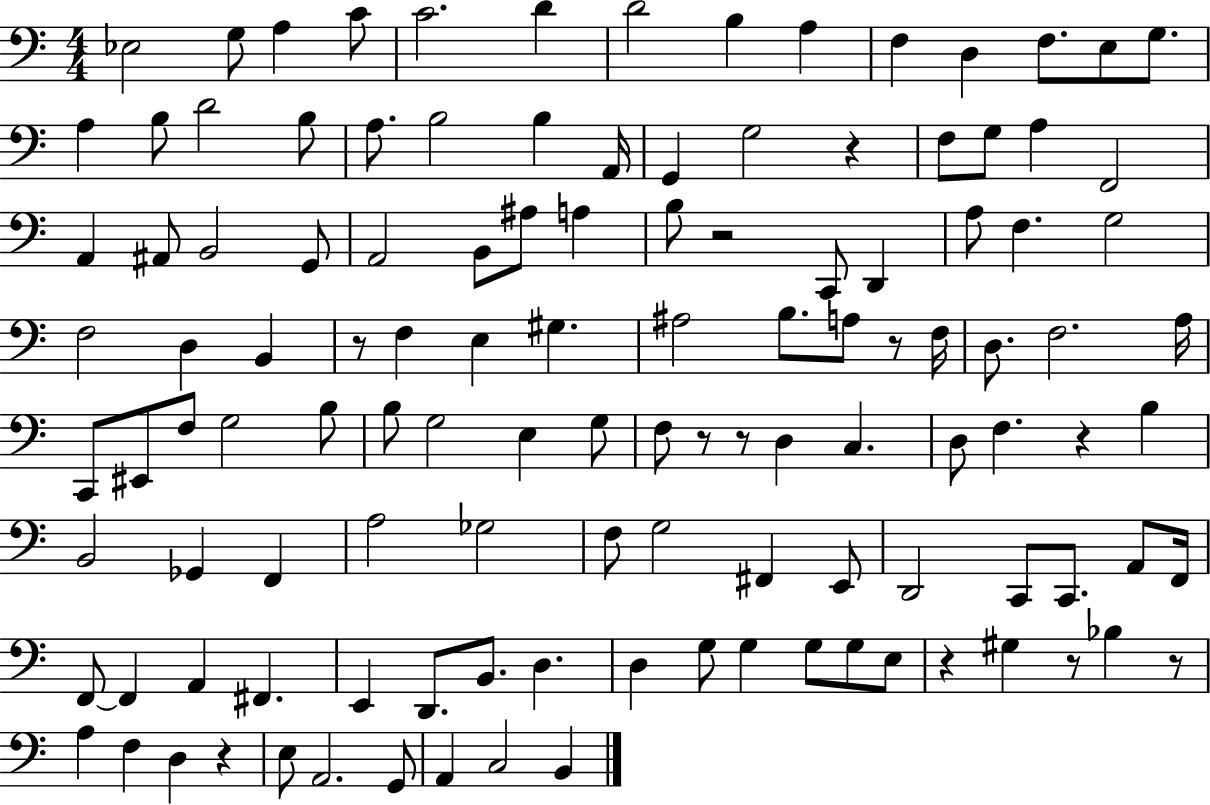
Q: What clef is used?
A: bass